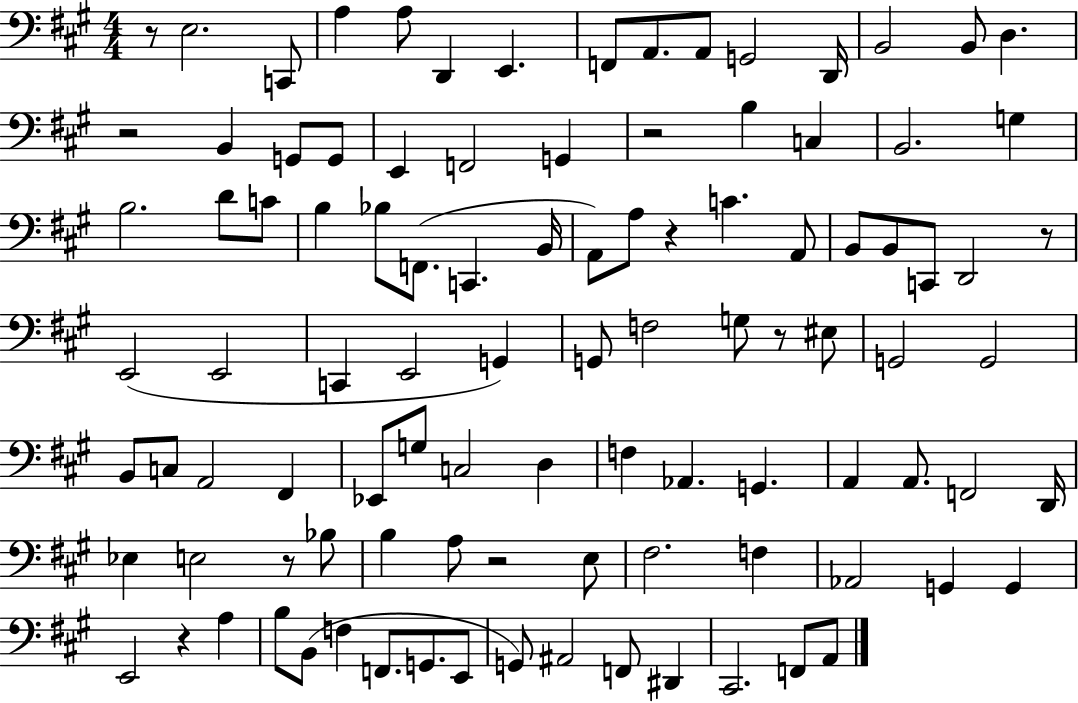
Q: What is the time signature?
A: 4/4